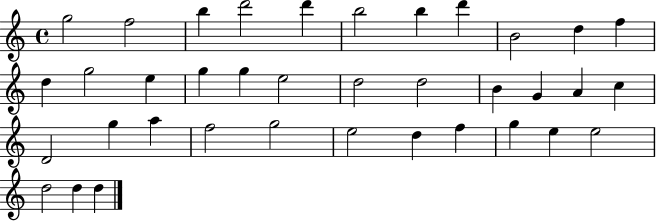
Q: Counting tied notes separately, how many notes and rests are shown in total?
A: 37